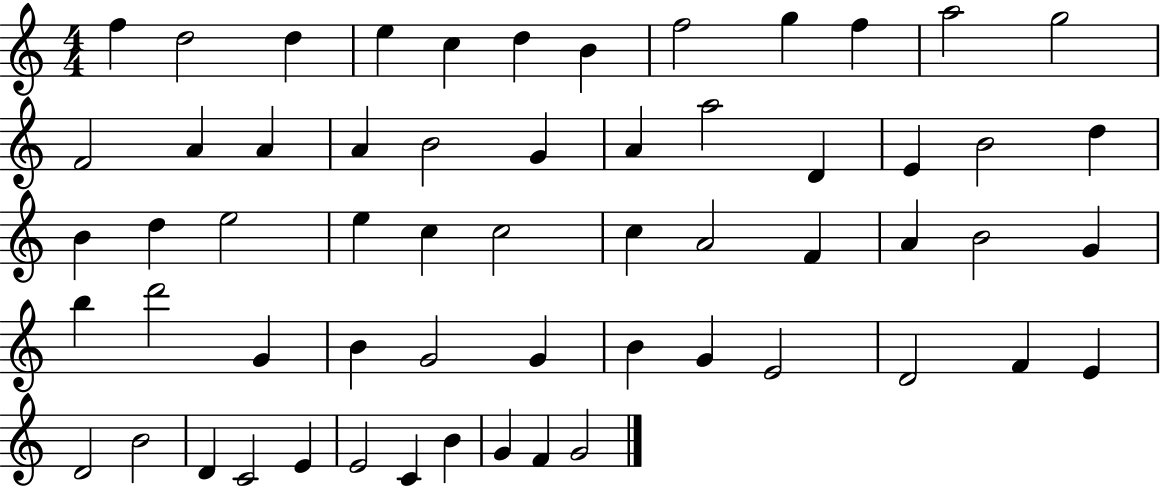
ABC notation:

X:1
T:
M:4/4
L:1/8
K:C
f2 d4 d2 | e2 c2 d2 B2 | f4 g2 f2 | a4 g4 |
F4 A2 A2 | A2 B4 G2 | A2 a4 D2 | E2 B4 d2 |
B2 d2 e4 | e2 c2 c4 | c2 A4 F2 | A2 B4 G2 |
b2 d'4 G2 | B2 G4 G2 | B2 G2 E4 | D4 F2 E2 |
D4 B4 | D2 C4 E2 | E4 C2 B2 | G2 F2 G4 |]